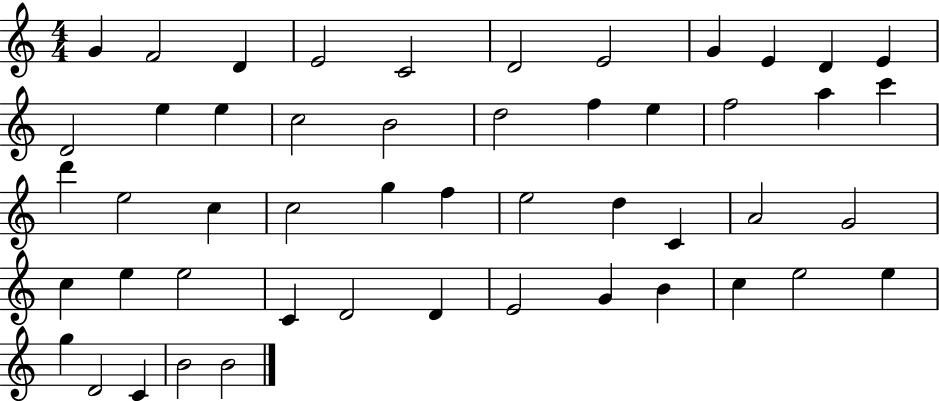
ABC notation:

X:1
T:
M:4/4
L:1/8
K:C
G2 F4 D2 | E4 C4 | D4 E4 | G2 E2 D2 E2 |
D4 e2 e2 | c4 B4 | d4 f2 e2 | f4 a2 c'2 |
d'2 e4 c2 | c4 g2 f2 | e4 d2 C2 | A4 G4 |
c2 e2 e4 | C2 D4 D2 | E4 G2 B2 | c2 e4 e2 |
g2 D4 C2 | B4 B4 |]